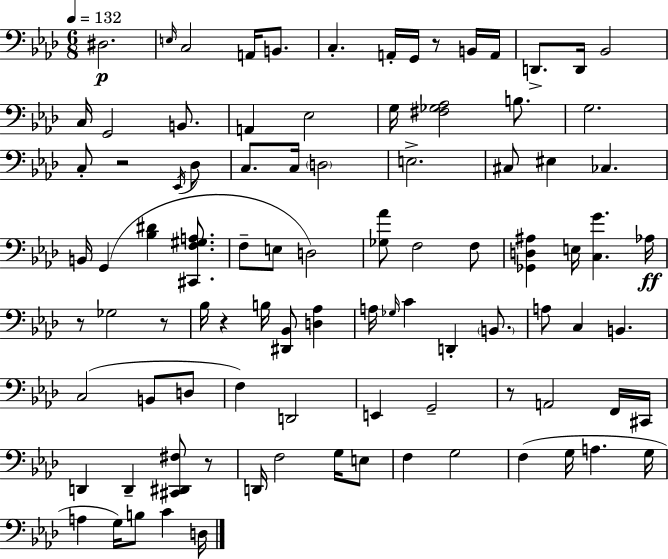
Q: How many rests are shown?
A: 7